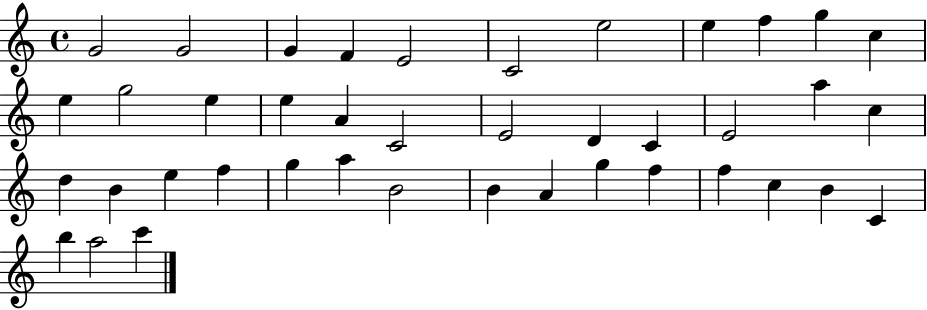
{
  \clef treble
  \time 4/4
  \defaultTimeSignature
  \key c \major
  g'2 g'2 | g'4 f'4 e'2 | c'2 e''2 | e''4 f''4 g''4 c''4 | \break e''4 g''2 e''4 | e''4 a'4 c'2 | e'2 d'4 c'4 | e'2 a''4 c''4 | \break d''4 b'4 e''4 f''4 | g''4 a''4 b'2 | b'4 a'4 g''4 f''4 | f''4 c''4 b'4 c'4 | \break b''4 a''2 c'''4 | \bar "|."
}